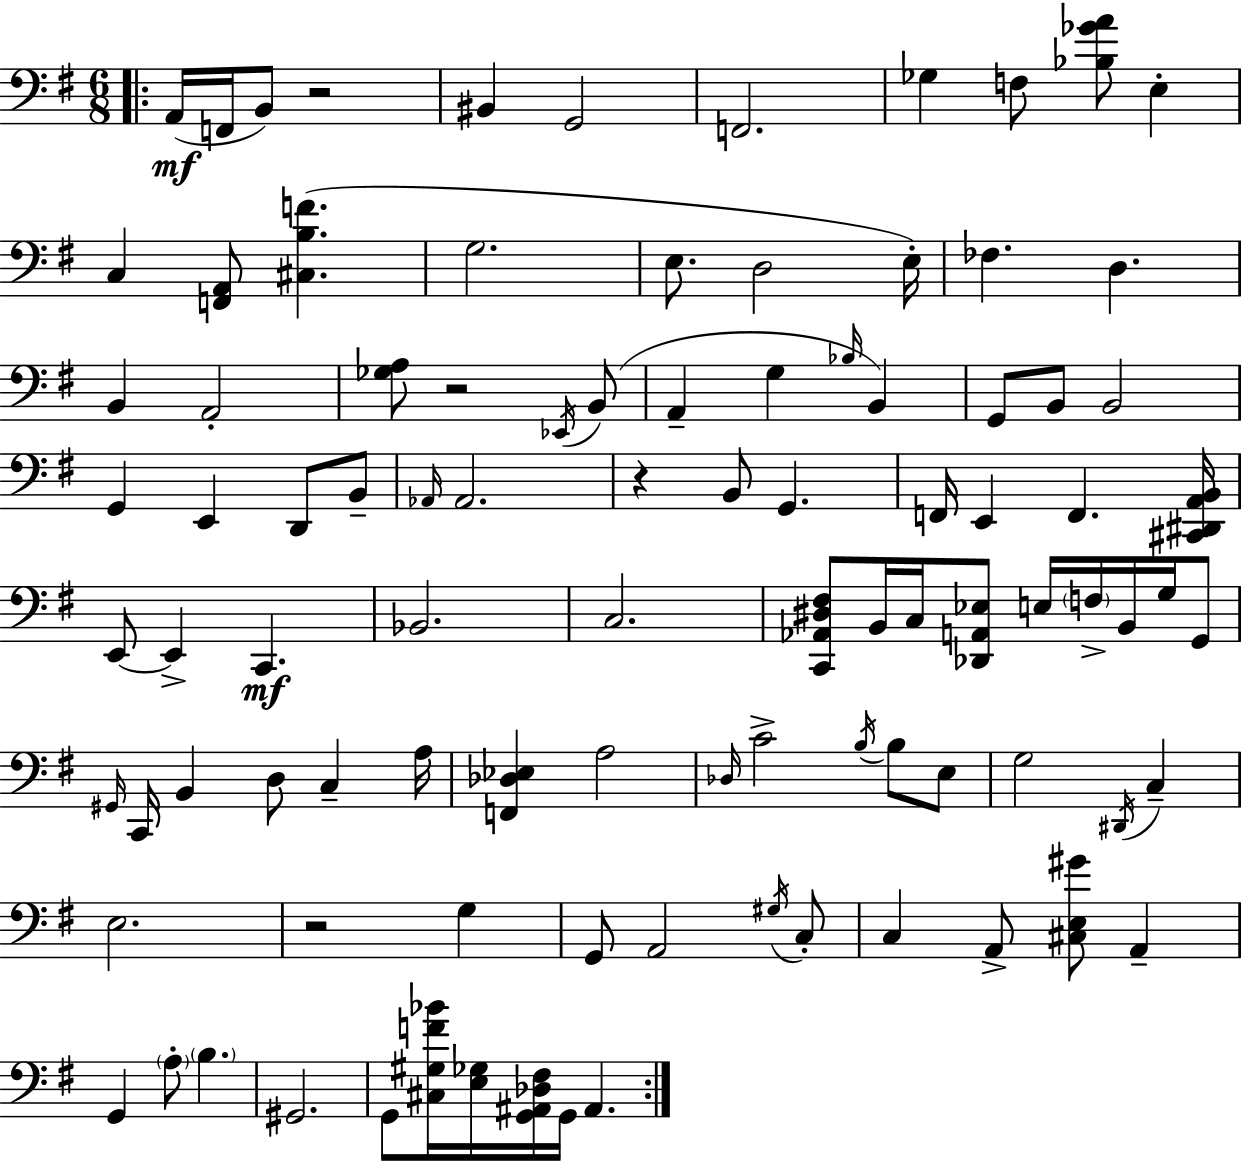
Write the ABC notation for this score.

X:1
T:
M:6/8
L:1/8
K:Em clef=bass
|: (!mf!A,,/2 =F,,/2 B,,) z4 | ^B,,2 G,,4 | =F,,6 | _G,2 =F, [_B,_GA] .E,2 |
C,2 [=F,,A,,] ([^C,B,=F]3 | G,6 | E,3/2 D,4 .E,/2) | _F,3 D,3 |
B,,2 .A,,4 | [_G,A,] z4 {/_E,,/2} (B,, | !tenuto!A,,2 G,2 {_B,/2} =B,,2) | G,, B,, B,,4 |
G,,2 E,,2 D,, !tenuto!B,, | {_A,,/2} _A,,6 | z2 B,, G,,3 | =F,,/2 E,,2 =F,,3 [^C,,^D,,A,,B,,]/2 |
E,,- !accent!E,,2 !mf!C,,3 | _B,,6 | C,6 | [C,,_A,,^D,F,] B,,/2 C,/2 [_D,,=A,,_E,] =E,/2 !accent!=F,/2 B,,/2 G,/2 G,, |
{^G,,/2} C,,/2 B,,2 D, !tenuto!C,2 A,/2 | [=F,,_D,_E,]2 A,4 | {_D,/2} !accent!C4 {/B,/2} B, E, | G,4 {/^D,,/2} !tenuto!C,2 |
E,6 | z4 G,2 | G,, A,,4 {/^G,/2} .C, | C,2 !accent!A,, [^C,E,^G] !tenuto!A,,2 |
G,,2 .A, B,3 | ^G,,6 | G,, [^C,^G,=F_B]/2 [E,_G,]/2 [=G,,^A,,_D,^F,]/2 =G,,/2 ^A,,3 :|